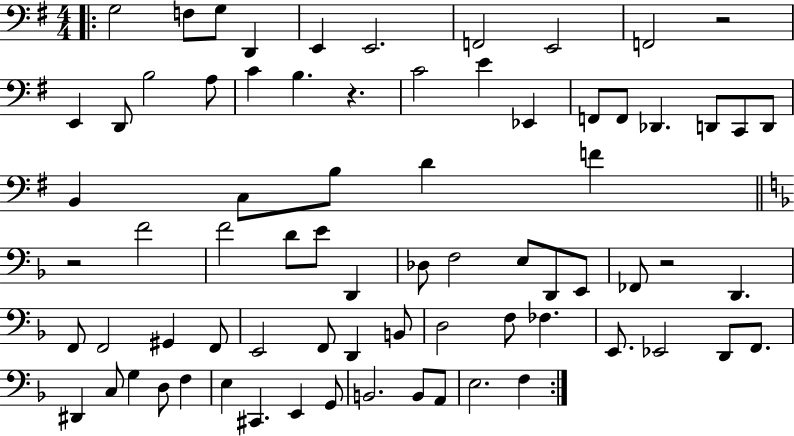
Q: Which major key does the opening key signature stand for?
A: G major